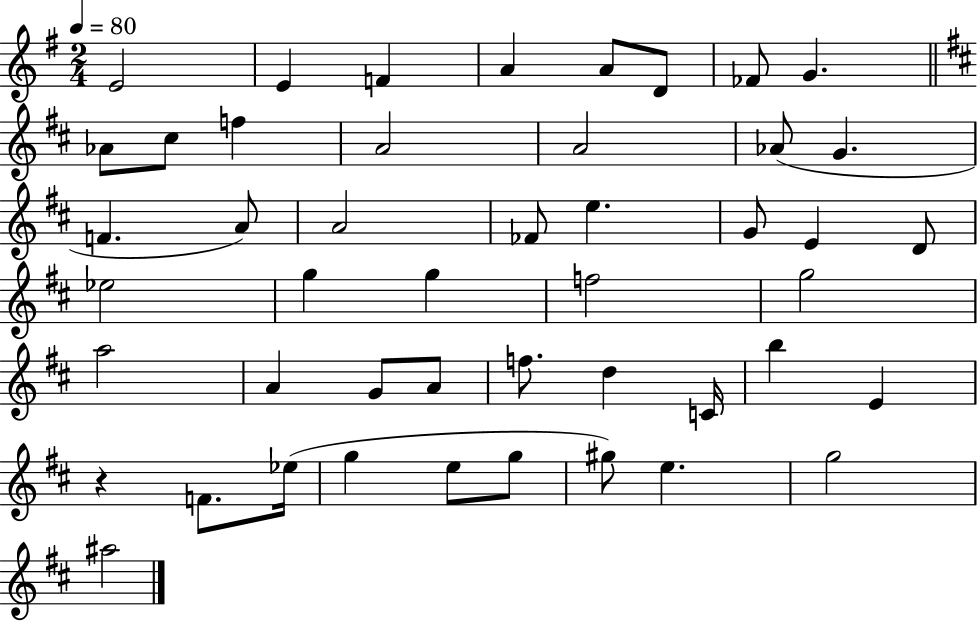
{
  \clef treble
  \numericTimeSignature
  \time 2/4
  \key g \major
  \tempo 4 = 80
  e'2 | e'4 f'4 | a'4 a'8 d'8 | fes'8 g'4. | \break \bar "||" \break \key b \minor aes'8 cis''8 f''4 | a'2 | a'2 | aes'8( g'4. | \break f'4. a'8) | a'2 | fes'8 e''4. | g'8 e'4 d'8 | \break ees''2 | g''4 g''4 | f''2 | g''2 | \break a''2 | a'4 g'8 a'8 | f''8. d''4 c'16 | b''4 e'4 | \break r4 f'8. ees''16( | g''4 e''8 g''8 | gis''8) e''4. | g''2 | \break ais''2 | \bar "|."
}